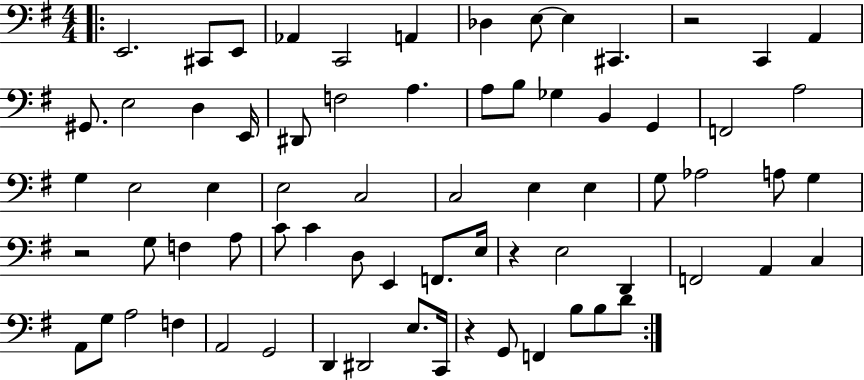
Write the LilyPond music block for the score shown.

{
  \clef bass
  \numericTimeSignature
  \time 4/4
  \key g \major
  \repeat volta 2 { \bar ".|:" e,2. cis,8 e,8 | aes,4 c,2 a,4 | des4 e8~ e4 cis,4. | r2 c,4 a,4 | \break gis,8. e2 d4 e,16 | dis,8 f2 a4. | a8 b8 ges4 b,4 g,4 | f,2 a2 | \break g4 e2 e4 | e2 c2 | c2 e4 e4 | g8 aes2 a8 g4 | \break r2 g8 f4 a8 | c'8 c'4 d8 e,4 f,8. e16 | r4 e2 d,4 | f,2 a,4 c4 | \break a,8 g8 a2 f4 | a,2 g,2 | d,4 dis,2 e8. c,16 | r4 g,8 f,4 b8 b8 d'8 | \break }
}